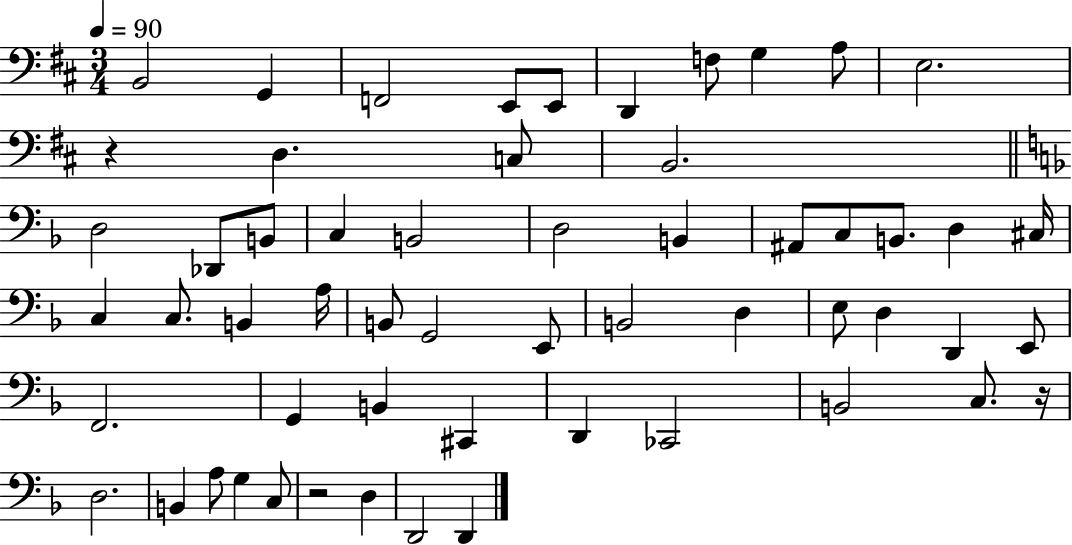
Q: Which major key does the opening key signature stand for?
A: D major